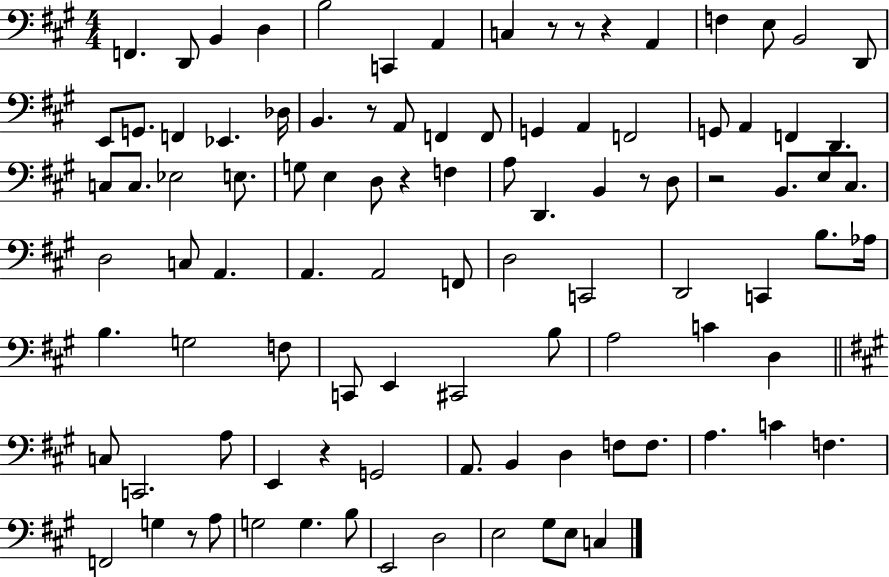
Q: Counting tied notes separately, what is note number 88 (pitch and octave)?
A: E3